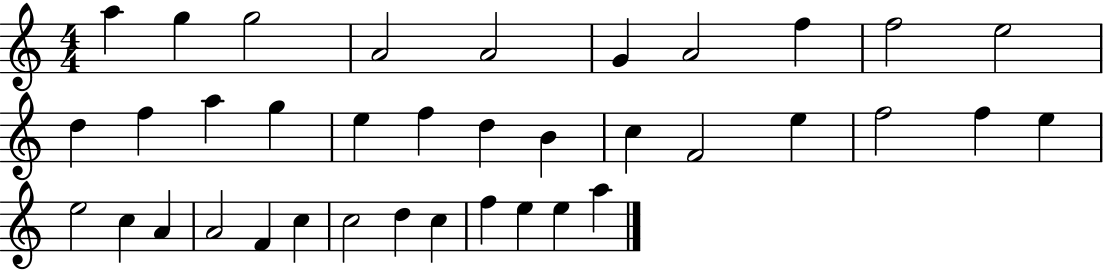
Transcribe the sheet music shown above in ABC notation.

X:1
T:
M:4/4
L:1/8
K:C
a2 g2 g4 | A4 A4 | G2 A4 f2 | f4 e4 |
d2 f2 a2 g2 | e2 f2 d2 B2 | c2 F4 e2 | f4 f2 e2 |
e4 c2 A2 | A4 F2 c2 | c4 d2 c2 | f2 e2 e2 a2 |]